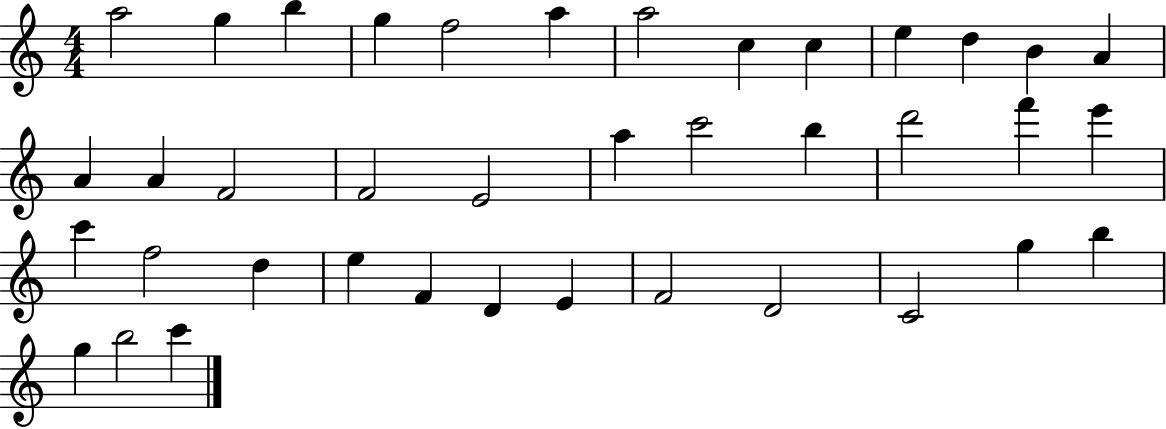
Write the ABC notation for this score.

X:1
T:
M:4/4
L:1/8
K:C
a4 g2 b2 | g2 f4 a2 | a4 c2 c2 | e2 d2 B2 A2 |
A2 A2 F4 | F4 E4 | a2 c'4 b2 | d'4 f'2 e'2 |
c'2 f4 d2 | e2 F2 D2 E2 | F4 D4 | C4 g2 b2 |
g2 b4 c'2 |]